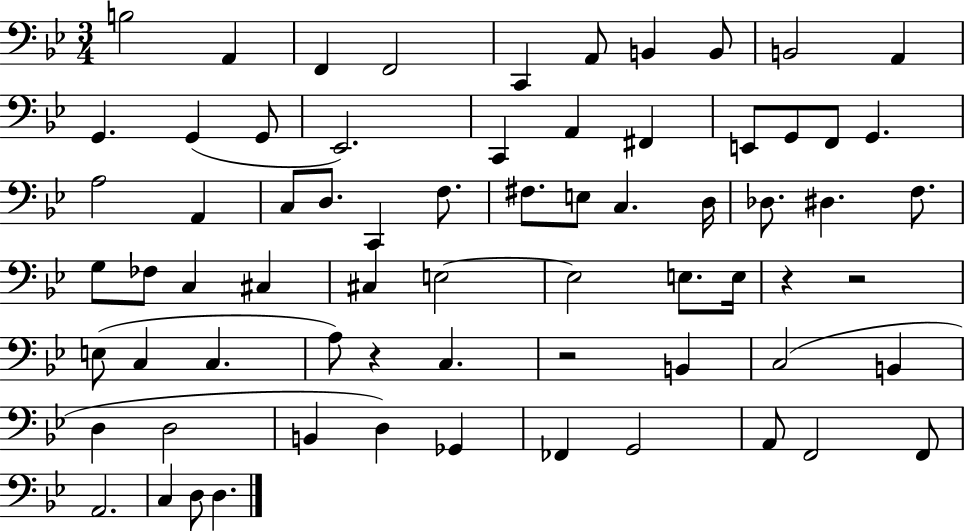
B3/h A2/q F2/q F2/h C2/q A2/e B2/q B2/e B2/h A2/q G2/q. G2/q G2/e Eb2/h. C2/q A2/q F#2/q E2/e G2/e F2/e G2/q. A3/h A2/q C3/e D3/e. C2/q F3/e. F#3/e. E3/e C3/q. D3/s Db3/e. D#3/q. F3/e. G3/e Fb3/e C3/q C#3/q C#3/q E3/h E3/h E3/e. E3/s R/q R/h E3/e C3/q C3/q. A3/e R/q C3/q. R/h B2/q C3/h B2/q D3/q D3/h B2/q D3/q Gb2/q Fb2/q G2/h A2/e F2/h F2/e A2/h. C3/q D3/e D3/q.